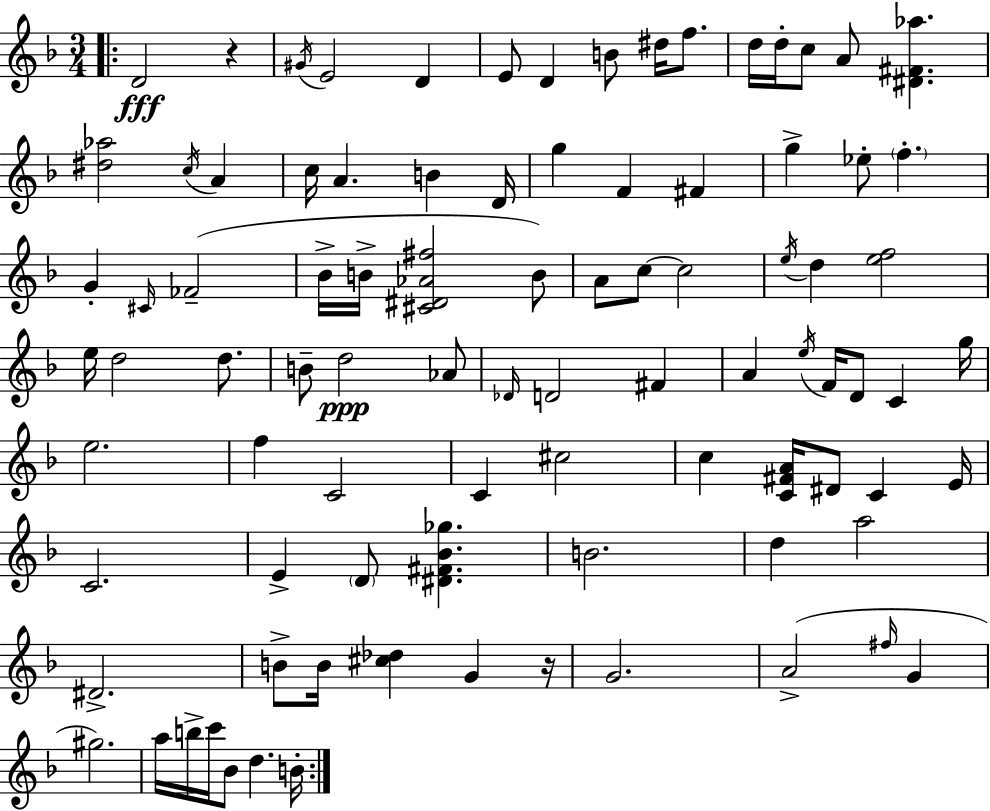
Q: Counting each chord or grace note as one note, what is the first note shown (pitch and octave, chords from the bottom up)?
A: D4